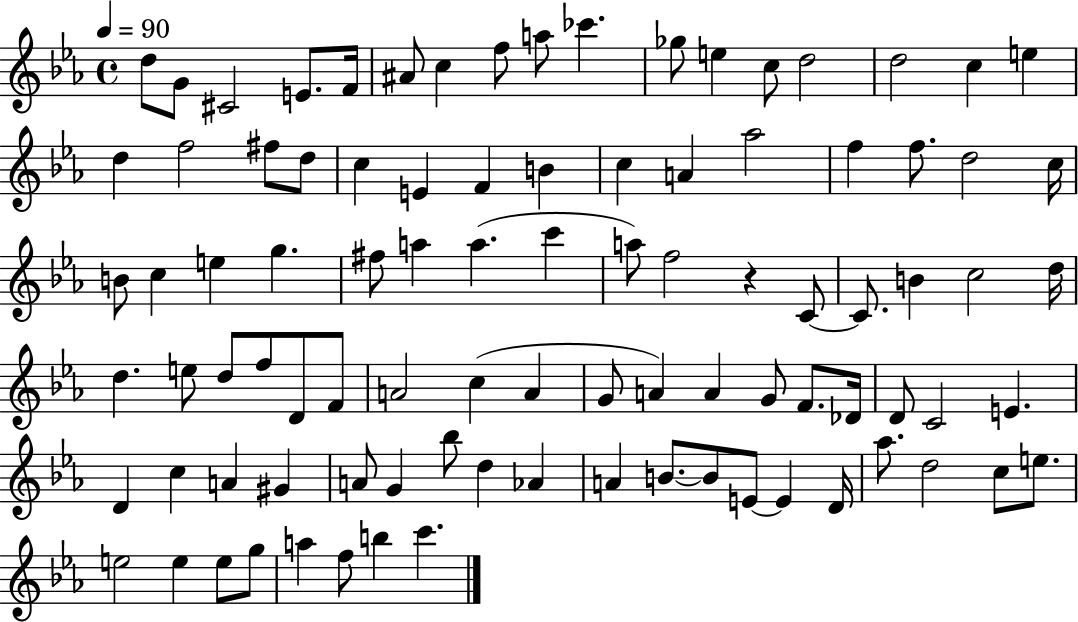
D5/e G4/e C#4/h E4/e. F4/s A#4/e C5/q F5/e A5/e Cb6/q. Gb5/e E5/q C5/e D5/h D5/h C5/q E5/q D5/q F5/h F#5/e D5/e C5/q E4/q F4/q B4/q C5/q A4/q Ab5/h F5/q F5/e. D5/h C5/s B4/e C5/q E5/q G5/q. F#5/e A5/q A5/q. C6/q A5/e F5/h R/q C4/e C4/e. B4/q C5/h D5/s D5/q. E5/e D5/e F5/e D4/e F4/e A4/h C5/q A4/q G4/e A4/q A4/q G4/e F4/e. Db4/s D4/e C4/h E4/q. D4/q C5/q A4/q G#4/q A4/e G4/q Bb5/e D5/q Ab4/q A4/q B4/e. B4/e E4/e E4/q D4/s Ab5/e. D5/h C5/e E5/e. E5/h E5/q E5/e G5/e A5/q F5/e B5/q C6/q.